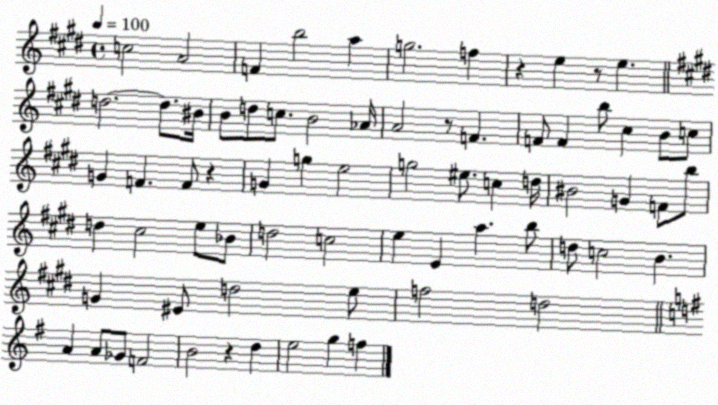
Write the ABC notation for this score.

X:1
T:
M:C
L:1/8
Q:1/4=100
K:E
=c4 A4 | =F2 b4 a2 | =g6 =f2 | z2 e2 z e3 ||
K:E
=d6- =d3/2 ^B/2 | B =d =c3/2 B4 _A/2 | A4 z =F3 | =F =F2 b c2 B =c |
=G2 =F3 =F z2 | =G2 =g2 e4 | =g4 ^e3/2 =c2 =d/2 | ^B4 =G2 =F =b |
=d2 c4 e _B | =d4 =c4 | e2 E2 a3 b | =d =c4 B3 |
=G2 ^E =d4 =e | =f4 =d4 ||
K:G
A2 A _G =F4 | B4 z2 d2 | e4 g2 =f2 |]